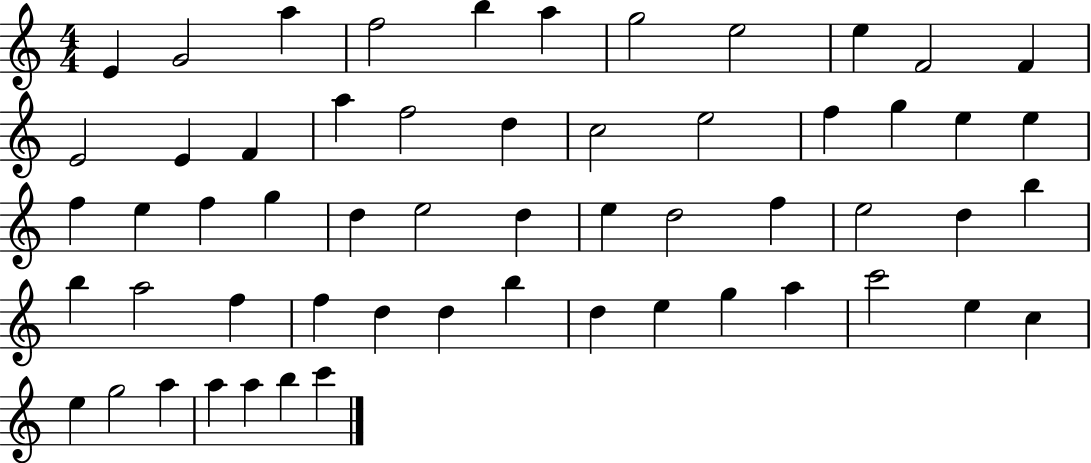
E4/q G4/h A5/q F5/h B5/q A5/q G5/h E5/h E5/q F4/h F4/q E4/h E4/q F4/q A5/q F5/h D5/q C5/h E5/h F5/q G5/q E5/q E5/q F5/q E5/q F5/q G5/q D5/q E5/h D5/q E5/q D5/h F5/q E5/h D5/q B5/q B5/q A5/h F5/q F5/q D5/q D5/q B5/q D5/q E5/q G5/q A5/q C6/h E5/q C5/q E5/q G5/h A5/q A5/q A5/q B5/q C6/q